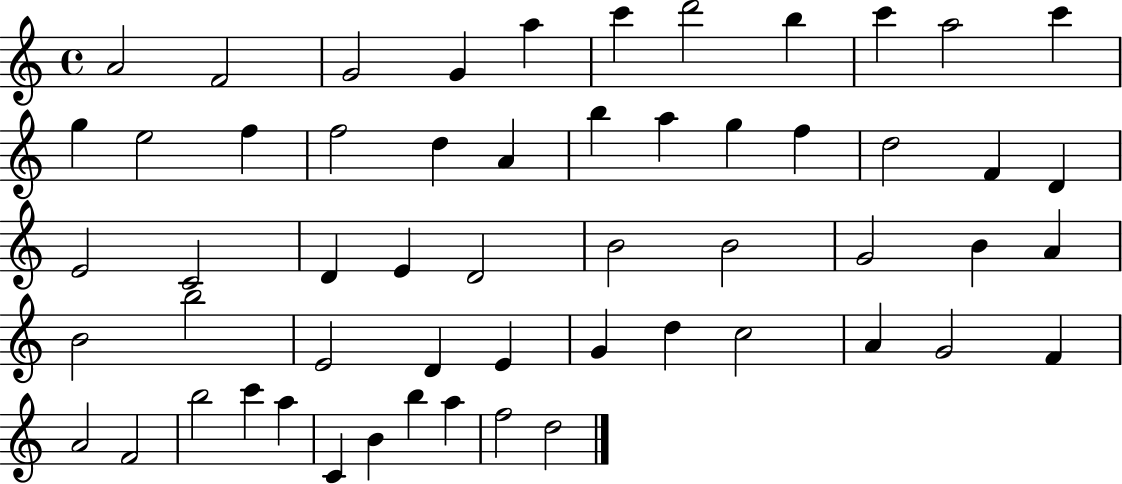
{
  \clef treble
  \time 4/4
  \defaultTimeSignature
  \key c \major
  a'2 f'2 | g'2 g'4 a''4 | c'''4 d'''2 b''4 | c'''4 a''2 c'''4 | \break g''4 e''2 f''4 | f''2 d''4 a'4 | b''4 a''4 g''4 f''4 | d''2 f'4 d'4 | \break e'2 c'2 | d'4 e'4 d'2 | b'2 b'2 | g'2 b'4 a'4 | \break b'2 b''2 | e'2 d'4 e'4 | g'4 d''4 c''2 | a'4 g'2 f'4 | \break a'2 f'2 | b''2 c'''4 a''4 | c'4 b'4 b''4 a''4 | f''2 d''2 | \break \bar "|."
}